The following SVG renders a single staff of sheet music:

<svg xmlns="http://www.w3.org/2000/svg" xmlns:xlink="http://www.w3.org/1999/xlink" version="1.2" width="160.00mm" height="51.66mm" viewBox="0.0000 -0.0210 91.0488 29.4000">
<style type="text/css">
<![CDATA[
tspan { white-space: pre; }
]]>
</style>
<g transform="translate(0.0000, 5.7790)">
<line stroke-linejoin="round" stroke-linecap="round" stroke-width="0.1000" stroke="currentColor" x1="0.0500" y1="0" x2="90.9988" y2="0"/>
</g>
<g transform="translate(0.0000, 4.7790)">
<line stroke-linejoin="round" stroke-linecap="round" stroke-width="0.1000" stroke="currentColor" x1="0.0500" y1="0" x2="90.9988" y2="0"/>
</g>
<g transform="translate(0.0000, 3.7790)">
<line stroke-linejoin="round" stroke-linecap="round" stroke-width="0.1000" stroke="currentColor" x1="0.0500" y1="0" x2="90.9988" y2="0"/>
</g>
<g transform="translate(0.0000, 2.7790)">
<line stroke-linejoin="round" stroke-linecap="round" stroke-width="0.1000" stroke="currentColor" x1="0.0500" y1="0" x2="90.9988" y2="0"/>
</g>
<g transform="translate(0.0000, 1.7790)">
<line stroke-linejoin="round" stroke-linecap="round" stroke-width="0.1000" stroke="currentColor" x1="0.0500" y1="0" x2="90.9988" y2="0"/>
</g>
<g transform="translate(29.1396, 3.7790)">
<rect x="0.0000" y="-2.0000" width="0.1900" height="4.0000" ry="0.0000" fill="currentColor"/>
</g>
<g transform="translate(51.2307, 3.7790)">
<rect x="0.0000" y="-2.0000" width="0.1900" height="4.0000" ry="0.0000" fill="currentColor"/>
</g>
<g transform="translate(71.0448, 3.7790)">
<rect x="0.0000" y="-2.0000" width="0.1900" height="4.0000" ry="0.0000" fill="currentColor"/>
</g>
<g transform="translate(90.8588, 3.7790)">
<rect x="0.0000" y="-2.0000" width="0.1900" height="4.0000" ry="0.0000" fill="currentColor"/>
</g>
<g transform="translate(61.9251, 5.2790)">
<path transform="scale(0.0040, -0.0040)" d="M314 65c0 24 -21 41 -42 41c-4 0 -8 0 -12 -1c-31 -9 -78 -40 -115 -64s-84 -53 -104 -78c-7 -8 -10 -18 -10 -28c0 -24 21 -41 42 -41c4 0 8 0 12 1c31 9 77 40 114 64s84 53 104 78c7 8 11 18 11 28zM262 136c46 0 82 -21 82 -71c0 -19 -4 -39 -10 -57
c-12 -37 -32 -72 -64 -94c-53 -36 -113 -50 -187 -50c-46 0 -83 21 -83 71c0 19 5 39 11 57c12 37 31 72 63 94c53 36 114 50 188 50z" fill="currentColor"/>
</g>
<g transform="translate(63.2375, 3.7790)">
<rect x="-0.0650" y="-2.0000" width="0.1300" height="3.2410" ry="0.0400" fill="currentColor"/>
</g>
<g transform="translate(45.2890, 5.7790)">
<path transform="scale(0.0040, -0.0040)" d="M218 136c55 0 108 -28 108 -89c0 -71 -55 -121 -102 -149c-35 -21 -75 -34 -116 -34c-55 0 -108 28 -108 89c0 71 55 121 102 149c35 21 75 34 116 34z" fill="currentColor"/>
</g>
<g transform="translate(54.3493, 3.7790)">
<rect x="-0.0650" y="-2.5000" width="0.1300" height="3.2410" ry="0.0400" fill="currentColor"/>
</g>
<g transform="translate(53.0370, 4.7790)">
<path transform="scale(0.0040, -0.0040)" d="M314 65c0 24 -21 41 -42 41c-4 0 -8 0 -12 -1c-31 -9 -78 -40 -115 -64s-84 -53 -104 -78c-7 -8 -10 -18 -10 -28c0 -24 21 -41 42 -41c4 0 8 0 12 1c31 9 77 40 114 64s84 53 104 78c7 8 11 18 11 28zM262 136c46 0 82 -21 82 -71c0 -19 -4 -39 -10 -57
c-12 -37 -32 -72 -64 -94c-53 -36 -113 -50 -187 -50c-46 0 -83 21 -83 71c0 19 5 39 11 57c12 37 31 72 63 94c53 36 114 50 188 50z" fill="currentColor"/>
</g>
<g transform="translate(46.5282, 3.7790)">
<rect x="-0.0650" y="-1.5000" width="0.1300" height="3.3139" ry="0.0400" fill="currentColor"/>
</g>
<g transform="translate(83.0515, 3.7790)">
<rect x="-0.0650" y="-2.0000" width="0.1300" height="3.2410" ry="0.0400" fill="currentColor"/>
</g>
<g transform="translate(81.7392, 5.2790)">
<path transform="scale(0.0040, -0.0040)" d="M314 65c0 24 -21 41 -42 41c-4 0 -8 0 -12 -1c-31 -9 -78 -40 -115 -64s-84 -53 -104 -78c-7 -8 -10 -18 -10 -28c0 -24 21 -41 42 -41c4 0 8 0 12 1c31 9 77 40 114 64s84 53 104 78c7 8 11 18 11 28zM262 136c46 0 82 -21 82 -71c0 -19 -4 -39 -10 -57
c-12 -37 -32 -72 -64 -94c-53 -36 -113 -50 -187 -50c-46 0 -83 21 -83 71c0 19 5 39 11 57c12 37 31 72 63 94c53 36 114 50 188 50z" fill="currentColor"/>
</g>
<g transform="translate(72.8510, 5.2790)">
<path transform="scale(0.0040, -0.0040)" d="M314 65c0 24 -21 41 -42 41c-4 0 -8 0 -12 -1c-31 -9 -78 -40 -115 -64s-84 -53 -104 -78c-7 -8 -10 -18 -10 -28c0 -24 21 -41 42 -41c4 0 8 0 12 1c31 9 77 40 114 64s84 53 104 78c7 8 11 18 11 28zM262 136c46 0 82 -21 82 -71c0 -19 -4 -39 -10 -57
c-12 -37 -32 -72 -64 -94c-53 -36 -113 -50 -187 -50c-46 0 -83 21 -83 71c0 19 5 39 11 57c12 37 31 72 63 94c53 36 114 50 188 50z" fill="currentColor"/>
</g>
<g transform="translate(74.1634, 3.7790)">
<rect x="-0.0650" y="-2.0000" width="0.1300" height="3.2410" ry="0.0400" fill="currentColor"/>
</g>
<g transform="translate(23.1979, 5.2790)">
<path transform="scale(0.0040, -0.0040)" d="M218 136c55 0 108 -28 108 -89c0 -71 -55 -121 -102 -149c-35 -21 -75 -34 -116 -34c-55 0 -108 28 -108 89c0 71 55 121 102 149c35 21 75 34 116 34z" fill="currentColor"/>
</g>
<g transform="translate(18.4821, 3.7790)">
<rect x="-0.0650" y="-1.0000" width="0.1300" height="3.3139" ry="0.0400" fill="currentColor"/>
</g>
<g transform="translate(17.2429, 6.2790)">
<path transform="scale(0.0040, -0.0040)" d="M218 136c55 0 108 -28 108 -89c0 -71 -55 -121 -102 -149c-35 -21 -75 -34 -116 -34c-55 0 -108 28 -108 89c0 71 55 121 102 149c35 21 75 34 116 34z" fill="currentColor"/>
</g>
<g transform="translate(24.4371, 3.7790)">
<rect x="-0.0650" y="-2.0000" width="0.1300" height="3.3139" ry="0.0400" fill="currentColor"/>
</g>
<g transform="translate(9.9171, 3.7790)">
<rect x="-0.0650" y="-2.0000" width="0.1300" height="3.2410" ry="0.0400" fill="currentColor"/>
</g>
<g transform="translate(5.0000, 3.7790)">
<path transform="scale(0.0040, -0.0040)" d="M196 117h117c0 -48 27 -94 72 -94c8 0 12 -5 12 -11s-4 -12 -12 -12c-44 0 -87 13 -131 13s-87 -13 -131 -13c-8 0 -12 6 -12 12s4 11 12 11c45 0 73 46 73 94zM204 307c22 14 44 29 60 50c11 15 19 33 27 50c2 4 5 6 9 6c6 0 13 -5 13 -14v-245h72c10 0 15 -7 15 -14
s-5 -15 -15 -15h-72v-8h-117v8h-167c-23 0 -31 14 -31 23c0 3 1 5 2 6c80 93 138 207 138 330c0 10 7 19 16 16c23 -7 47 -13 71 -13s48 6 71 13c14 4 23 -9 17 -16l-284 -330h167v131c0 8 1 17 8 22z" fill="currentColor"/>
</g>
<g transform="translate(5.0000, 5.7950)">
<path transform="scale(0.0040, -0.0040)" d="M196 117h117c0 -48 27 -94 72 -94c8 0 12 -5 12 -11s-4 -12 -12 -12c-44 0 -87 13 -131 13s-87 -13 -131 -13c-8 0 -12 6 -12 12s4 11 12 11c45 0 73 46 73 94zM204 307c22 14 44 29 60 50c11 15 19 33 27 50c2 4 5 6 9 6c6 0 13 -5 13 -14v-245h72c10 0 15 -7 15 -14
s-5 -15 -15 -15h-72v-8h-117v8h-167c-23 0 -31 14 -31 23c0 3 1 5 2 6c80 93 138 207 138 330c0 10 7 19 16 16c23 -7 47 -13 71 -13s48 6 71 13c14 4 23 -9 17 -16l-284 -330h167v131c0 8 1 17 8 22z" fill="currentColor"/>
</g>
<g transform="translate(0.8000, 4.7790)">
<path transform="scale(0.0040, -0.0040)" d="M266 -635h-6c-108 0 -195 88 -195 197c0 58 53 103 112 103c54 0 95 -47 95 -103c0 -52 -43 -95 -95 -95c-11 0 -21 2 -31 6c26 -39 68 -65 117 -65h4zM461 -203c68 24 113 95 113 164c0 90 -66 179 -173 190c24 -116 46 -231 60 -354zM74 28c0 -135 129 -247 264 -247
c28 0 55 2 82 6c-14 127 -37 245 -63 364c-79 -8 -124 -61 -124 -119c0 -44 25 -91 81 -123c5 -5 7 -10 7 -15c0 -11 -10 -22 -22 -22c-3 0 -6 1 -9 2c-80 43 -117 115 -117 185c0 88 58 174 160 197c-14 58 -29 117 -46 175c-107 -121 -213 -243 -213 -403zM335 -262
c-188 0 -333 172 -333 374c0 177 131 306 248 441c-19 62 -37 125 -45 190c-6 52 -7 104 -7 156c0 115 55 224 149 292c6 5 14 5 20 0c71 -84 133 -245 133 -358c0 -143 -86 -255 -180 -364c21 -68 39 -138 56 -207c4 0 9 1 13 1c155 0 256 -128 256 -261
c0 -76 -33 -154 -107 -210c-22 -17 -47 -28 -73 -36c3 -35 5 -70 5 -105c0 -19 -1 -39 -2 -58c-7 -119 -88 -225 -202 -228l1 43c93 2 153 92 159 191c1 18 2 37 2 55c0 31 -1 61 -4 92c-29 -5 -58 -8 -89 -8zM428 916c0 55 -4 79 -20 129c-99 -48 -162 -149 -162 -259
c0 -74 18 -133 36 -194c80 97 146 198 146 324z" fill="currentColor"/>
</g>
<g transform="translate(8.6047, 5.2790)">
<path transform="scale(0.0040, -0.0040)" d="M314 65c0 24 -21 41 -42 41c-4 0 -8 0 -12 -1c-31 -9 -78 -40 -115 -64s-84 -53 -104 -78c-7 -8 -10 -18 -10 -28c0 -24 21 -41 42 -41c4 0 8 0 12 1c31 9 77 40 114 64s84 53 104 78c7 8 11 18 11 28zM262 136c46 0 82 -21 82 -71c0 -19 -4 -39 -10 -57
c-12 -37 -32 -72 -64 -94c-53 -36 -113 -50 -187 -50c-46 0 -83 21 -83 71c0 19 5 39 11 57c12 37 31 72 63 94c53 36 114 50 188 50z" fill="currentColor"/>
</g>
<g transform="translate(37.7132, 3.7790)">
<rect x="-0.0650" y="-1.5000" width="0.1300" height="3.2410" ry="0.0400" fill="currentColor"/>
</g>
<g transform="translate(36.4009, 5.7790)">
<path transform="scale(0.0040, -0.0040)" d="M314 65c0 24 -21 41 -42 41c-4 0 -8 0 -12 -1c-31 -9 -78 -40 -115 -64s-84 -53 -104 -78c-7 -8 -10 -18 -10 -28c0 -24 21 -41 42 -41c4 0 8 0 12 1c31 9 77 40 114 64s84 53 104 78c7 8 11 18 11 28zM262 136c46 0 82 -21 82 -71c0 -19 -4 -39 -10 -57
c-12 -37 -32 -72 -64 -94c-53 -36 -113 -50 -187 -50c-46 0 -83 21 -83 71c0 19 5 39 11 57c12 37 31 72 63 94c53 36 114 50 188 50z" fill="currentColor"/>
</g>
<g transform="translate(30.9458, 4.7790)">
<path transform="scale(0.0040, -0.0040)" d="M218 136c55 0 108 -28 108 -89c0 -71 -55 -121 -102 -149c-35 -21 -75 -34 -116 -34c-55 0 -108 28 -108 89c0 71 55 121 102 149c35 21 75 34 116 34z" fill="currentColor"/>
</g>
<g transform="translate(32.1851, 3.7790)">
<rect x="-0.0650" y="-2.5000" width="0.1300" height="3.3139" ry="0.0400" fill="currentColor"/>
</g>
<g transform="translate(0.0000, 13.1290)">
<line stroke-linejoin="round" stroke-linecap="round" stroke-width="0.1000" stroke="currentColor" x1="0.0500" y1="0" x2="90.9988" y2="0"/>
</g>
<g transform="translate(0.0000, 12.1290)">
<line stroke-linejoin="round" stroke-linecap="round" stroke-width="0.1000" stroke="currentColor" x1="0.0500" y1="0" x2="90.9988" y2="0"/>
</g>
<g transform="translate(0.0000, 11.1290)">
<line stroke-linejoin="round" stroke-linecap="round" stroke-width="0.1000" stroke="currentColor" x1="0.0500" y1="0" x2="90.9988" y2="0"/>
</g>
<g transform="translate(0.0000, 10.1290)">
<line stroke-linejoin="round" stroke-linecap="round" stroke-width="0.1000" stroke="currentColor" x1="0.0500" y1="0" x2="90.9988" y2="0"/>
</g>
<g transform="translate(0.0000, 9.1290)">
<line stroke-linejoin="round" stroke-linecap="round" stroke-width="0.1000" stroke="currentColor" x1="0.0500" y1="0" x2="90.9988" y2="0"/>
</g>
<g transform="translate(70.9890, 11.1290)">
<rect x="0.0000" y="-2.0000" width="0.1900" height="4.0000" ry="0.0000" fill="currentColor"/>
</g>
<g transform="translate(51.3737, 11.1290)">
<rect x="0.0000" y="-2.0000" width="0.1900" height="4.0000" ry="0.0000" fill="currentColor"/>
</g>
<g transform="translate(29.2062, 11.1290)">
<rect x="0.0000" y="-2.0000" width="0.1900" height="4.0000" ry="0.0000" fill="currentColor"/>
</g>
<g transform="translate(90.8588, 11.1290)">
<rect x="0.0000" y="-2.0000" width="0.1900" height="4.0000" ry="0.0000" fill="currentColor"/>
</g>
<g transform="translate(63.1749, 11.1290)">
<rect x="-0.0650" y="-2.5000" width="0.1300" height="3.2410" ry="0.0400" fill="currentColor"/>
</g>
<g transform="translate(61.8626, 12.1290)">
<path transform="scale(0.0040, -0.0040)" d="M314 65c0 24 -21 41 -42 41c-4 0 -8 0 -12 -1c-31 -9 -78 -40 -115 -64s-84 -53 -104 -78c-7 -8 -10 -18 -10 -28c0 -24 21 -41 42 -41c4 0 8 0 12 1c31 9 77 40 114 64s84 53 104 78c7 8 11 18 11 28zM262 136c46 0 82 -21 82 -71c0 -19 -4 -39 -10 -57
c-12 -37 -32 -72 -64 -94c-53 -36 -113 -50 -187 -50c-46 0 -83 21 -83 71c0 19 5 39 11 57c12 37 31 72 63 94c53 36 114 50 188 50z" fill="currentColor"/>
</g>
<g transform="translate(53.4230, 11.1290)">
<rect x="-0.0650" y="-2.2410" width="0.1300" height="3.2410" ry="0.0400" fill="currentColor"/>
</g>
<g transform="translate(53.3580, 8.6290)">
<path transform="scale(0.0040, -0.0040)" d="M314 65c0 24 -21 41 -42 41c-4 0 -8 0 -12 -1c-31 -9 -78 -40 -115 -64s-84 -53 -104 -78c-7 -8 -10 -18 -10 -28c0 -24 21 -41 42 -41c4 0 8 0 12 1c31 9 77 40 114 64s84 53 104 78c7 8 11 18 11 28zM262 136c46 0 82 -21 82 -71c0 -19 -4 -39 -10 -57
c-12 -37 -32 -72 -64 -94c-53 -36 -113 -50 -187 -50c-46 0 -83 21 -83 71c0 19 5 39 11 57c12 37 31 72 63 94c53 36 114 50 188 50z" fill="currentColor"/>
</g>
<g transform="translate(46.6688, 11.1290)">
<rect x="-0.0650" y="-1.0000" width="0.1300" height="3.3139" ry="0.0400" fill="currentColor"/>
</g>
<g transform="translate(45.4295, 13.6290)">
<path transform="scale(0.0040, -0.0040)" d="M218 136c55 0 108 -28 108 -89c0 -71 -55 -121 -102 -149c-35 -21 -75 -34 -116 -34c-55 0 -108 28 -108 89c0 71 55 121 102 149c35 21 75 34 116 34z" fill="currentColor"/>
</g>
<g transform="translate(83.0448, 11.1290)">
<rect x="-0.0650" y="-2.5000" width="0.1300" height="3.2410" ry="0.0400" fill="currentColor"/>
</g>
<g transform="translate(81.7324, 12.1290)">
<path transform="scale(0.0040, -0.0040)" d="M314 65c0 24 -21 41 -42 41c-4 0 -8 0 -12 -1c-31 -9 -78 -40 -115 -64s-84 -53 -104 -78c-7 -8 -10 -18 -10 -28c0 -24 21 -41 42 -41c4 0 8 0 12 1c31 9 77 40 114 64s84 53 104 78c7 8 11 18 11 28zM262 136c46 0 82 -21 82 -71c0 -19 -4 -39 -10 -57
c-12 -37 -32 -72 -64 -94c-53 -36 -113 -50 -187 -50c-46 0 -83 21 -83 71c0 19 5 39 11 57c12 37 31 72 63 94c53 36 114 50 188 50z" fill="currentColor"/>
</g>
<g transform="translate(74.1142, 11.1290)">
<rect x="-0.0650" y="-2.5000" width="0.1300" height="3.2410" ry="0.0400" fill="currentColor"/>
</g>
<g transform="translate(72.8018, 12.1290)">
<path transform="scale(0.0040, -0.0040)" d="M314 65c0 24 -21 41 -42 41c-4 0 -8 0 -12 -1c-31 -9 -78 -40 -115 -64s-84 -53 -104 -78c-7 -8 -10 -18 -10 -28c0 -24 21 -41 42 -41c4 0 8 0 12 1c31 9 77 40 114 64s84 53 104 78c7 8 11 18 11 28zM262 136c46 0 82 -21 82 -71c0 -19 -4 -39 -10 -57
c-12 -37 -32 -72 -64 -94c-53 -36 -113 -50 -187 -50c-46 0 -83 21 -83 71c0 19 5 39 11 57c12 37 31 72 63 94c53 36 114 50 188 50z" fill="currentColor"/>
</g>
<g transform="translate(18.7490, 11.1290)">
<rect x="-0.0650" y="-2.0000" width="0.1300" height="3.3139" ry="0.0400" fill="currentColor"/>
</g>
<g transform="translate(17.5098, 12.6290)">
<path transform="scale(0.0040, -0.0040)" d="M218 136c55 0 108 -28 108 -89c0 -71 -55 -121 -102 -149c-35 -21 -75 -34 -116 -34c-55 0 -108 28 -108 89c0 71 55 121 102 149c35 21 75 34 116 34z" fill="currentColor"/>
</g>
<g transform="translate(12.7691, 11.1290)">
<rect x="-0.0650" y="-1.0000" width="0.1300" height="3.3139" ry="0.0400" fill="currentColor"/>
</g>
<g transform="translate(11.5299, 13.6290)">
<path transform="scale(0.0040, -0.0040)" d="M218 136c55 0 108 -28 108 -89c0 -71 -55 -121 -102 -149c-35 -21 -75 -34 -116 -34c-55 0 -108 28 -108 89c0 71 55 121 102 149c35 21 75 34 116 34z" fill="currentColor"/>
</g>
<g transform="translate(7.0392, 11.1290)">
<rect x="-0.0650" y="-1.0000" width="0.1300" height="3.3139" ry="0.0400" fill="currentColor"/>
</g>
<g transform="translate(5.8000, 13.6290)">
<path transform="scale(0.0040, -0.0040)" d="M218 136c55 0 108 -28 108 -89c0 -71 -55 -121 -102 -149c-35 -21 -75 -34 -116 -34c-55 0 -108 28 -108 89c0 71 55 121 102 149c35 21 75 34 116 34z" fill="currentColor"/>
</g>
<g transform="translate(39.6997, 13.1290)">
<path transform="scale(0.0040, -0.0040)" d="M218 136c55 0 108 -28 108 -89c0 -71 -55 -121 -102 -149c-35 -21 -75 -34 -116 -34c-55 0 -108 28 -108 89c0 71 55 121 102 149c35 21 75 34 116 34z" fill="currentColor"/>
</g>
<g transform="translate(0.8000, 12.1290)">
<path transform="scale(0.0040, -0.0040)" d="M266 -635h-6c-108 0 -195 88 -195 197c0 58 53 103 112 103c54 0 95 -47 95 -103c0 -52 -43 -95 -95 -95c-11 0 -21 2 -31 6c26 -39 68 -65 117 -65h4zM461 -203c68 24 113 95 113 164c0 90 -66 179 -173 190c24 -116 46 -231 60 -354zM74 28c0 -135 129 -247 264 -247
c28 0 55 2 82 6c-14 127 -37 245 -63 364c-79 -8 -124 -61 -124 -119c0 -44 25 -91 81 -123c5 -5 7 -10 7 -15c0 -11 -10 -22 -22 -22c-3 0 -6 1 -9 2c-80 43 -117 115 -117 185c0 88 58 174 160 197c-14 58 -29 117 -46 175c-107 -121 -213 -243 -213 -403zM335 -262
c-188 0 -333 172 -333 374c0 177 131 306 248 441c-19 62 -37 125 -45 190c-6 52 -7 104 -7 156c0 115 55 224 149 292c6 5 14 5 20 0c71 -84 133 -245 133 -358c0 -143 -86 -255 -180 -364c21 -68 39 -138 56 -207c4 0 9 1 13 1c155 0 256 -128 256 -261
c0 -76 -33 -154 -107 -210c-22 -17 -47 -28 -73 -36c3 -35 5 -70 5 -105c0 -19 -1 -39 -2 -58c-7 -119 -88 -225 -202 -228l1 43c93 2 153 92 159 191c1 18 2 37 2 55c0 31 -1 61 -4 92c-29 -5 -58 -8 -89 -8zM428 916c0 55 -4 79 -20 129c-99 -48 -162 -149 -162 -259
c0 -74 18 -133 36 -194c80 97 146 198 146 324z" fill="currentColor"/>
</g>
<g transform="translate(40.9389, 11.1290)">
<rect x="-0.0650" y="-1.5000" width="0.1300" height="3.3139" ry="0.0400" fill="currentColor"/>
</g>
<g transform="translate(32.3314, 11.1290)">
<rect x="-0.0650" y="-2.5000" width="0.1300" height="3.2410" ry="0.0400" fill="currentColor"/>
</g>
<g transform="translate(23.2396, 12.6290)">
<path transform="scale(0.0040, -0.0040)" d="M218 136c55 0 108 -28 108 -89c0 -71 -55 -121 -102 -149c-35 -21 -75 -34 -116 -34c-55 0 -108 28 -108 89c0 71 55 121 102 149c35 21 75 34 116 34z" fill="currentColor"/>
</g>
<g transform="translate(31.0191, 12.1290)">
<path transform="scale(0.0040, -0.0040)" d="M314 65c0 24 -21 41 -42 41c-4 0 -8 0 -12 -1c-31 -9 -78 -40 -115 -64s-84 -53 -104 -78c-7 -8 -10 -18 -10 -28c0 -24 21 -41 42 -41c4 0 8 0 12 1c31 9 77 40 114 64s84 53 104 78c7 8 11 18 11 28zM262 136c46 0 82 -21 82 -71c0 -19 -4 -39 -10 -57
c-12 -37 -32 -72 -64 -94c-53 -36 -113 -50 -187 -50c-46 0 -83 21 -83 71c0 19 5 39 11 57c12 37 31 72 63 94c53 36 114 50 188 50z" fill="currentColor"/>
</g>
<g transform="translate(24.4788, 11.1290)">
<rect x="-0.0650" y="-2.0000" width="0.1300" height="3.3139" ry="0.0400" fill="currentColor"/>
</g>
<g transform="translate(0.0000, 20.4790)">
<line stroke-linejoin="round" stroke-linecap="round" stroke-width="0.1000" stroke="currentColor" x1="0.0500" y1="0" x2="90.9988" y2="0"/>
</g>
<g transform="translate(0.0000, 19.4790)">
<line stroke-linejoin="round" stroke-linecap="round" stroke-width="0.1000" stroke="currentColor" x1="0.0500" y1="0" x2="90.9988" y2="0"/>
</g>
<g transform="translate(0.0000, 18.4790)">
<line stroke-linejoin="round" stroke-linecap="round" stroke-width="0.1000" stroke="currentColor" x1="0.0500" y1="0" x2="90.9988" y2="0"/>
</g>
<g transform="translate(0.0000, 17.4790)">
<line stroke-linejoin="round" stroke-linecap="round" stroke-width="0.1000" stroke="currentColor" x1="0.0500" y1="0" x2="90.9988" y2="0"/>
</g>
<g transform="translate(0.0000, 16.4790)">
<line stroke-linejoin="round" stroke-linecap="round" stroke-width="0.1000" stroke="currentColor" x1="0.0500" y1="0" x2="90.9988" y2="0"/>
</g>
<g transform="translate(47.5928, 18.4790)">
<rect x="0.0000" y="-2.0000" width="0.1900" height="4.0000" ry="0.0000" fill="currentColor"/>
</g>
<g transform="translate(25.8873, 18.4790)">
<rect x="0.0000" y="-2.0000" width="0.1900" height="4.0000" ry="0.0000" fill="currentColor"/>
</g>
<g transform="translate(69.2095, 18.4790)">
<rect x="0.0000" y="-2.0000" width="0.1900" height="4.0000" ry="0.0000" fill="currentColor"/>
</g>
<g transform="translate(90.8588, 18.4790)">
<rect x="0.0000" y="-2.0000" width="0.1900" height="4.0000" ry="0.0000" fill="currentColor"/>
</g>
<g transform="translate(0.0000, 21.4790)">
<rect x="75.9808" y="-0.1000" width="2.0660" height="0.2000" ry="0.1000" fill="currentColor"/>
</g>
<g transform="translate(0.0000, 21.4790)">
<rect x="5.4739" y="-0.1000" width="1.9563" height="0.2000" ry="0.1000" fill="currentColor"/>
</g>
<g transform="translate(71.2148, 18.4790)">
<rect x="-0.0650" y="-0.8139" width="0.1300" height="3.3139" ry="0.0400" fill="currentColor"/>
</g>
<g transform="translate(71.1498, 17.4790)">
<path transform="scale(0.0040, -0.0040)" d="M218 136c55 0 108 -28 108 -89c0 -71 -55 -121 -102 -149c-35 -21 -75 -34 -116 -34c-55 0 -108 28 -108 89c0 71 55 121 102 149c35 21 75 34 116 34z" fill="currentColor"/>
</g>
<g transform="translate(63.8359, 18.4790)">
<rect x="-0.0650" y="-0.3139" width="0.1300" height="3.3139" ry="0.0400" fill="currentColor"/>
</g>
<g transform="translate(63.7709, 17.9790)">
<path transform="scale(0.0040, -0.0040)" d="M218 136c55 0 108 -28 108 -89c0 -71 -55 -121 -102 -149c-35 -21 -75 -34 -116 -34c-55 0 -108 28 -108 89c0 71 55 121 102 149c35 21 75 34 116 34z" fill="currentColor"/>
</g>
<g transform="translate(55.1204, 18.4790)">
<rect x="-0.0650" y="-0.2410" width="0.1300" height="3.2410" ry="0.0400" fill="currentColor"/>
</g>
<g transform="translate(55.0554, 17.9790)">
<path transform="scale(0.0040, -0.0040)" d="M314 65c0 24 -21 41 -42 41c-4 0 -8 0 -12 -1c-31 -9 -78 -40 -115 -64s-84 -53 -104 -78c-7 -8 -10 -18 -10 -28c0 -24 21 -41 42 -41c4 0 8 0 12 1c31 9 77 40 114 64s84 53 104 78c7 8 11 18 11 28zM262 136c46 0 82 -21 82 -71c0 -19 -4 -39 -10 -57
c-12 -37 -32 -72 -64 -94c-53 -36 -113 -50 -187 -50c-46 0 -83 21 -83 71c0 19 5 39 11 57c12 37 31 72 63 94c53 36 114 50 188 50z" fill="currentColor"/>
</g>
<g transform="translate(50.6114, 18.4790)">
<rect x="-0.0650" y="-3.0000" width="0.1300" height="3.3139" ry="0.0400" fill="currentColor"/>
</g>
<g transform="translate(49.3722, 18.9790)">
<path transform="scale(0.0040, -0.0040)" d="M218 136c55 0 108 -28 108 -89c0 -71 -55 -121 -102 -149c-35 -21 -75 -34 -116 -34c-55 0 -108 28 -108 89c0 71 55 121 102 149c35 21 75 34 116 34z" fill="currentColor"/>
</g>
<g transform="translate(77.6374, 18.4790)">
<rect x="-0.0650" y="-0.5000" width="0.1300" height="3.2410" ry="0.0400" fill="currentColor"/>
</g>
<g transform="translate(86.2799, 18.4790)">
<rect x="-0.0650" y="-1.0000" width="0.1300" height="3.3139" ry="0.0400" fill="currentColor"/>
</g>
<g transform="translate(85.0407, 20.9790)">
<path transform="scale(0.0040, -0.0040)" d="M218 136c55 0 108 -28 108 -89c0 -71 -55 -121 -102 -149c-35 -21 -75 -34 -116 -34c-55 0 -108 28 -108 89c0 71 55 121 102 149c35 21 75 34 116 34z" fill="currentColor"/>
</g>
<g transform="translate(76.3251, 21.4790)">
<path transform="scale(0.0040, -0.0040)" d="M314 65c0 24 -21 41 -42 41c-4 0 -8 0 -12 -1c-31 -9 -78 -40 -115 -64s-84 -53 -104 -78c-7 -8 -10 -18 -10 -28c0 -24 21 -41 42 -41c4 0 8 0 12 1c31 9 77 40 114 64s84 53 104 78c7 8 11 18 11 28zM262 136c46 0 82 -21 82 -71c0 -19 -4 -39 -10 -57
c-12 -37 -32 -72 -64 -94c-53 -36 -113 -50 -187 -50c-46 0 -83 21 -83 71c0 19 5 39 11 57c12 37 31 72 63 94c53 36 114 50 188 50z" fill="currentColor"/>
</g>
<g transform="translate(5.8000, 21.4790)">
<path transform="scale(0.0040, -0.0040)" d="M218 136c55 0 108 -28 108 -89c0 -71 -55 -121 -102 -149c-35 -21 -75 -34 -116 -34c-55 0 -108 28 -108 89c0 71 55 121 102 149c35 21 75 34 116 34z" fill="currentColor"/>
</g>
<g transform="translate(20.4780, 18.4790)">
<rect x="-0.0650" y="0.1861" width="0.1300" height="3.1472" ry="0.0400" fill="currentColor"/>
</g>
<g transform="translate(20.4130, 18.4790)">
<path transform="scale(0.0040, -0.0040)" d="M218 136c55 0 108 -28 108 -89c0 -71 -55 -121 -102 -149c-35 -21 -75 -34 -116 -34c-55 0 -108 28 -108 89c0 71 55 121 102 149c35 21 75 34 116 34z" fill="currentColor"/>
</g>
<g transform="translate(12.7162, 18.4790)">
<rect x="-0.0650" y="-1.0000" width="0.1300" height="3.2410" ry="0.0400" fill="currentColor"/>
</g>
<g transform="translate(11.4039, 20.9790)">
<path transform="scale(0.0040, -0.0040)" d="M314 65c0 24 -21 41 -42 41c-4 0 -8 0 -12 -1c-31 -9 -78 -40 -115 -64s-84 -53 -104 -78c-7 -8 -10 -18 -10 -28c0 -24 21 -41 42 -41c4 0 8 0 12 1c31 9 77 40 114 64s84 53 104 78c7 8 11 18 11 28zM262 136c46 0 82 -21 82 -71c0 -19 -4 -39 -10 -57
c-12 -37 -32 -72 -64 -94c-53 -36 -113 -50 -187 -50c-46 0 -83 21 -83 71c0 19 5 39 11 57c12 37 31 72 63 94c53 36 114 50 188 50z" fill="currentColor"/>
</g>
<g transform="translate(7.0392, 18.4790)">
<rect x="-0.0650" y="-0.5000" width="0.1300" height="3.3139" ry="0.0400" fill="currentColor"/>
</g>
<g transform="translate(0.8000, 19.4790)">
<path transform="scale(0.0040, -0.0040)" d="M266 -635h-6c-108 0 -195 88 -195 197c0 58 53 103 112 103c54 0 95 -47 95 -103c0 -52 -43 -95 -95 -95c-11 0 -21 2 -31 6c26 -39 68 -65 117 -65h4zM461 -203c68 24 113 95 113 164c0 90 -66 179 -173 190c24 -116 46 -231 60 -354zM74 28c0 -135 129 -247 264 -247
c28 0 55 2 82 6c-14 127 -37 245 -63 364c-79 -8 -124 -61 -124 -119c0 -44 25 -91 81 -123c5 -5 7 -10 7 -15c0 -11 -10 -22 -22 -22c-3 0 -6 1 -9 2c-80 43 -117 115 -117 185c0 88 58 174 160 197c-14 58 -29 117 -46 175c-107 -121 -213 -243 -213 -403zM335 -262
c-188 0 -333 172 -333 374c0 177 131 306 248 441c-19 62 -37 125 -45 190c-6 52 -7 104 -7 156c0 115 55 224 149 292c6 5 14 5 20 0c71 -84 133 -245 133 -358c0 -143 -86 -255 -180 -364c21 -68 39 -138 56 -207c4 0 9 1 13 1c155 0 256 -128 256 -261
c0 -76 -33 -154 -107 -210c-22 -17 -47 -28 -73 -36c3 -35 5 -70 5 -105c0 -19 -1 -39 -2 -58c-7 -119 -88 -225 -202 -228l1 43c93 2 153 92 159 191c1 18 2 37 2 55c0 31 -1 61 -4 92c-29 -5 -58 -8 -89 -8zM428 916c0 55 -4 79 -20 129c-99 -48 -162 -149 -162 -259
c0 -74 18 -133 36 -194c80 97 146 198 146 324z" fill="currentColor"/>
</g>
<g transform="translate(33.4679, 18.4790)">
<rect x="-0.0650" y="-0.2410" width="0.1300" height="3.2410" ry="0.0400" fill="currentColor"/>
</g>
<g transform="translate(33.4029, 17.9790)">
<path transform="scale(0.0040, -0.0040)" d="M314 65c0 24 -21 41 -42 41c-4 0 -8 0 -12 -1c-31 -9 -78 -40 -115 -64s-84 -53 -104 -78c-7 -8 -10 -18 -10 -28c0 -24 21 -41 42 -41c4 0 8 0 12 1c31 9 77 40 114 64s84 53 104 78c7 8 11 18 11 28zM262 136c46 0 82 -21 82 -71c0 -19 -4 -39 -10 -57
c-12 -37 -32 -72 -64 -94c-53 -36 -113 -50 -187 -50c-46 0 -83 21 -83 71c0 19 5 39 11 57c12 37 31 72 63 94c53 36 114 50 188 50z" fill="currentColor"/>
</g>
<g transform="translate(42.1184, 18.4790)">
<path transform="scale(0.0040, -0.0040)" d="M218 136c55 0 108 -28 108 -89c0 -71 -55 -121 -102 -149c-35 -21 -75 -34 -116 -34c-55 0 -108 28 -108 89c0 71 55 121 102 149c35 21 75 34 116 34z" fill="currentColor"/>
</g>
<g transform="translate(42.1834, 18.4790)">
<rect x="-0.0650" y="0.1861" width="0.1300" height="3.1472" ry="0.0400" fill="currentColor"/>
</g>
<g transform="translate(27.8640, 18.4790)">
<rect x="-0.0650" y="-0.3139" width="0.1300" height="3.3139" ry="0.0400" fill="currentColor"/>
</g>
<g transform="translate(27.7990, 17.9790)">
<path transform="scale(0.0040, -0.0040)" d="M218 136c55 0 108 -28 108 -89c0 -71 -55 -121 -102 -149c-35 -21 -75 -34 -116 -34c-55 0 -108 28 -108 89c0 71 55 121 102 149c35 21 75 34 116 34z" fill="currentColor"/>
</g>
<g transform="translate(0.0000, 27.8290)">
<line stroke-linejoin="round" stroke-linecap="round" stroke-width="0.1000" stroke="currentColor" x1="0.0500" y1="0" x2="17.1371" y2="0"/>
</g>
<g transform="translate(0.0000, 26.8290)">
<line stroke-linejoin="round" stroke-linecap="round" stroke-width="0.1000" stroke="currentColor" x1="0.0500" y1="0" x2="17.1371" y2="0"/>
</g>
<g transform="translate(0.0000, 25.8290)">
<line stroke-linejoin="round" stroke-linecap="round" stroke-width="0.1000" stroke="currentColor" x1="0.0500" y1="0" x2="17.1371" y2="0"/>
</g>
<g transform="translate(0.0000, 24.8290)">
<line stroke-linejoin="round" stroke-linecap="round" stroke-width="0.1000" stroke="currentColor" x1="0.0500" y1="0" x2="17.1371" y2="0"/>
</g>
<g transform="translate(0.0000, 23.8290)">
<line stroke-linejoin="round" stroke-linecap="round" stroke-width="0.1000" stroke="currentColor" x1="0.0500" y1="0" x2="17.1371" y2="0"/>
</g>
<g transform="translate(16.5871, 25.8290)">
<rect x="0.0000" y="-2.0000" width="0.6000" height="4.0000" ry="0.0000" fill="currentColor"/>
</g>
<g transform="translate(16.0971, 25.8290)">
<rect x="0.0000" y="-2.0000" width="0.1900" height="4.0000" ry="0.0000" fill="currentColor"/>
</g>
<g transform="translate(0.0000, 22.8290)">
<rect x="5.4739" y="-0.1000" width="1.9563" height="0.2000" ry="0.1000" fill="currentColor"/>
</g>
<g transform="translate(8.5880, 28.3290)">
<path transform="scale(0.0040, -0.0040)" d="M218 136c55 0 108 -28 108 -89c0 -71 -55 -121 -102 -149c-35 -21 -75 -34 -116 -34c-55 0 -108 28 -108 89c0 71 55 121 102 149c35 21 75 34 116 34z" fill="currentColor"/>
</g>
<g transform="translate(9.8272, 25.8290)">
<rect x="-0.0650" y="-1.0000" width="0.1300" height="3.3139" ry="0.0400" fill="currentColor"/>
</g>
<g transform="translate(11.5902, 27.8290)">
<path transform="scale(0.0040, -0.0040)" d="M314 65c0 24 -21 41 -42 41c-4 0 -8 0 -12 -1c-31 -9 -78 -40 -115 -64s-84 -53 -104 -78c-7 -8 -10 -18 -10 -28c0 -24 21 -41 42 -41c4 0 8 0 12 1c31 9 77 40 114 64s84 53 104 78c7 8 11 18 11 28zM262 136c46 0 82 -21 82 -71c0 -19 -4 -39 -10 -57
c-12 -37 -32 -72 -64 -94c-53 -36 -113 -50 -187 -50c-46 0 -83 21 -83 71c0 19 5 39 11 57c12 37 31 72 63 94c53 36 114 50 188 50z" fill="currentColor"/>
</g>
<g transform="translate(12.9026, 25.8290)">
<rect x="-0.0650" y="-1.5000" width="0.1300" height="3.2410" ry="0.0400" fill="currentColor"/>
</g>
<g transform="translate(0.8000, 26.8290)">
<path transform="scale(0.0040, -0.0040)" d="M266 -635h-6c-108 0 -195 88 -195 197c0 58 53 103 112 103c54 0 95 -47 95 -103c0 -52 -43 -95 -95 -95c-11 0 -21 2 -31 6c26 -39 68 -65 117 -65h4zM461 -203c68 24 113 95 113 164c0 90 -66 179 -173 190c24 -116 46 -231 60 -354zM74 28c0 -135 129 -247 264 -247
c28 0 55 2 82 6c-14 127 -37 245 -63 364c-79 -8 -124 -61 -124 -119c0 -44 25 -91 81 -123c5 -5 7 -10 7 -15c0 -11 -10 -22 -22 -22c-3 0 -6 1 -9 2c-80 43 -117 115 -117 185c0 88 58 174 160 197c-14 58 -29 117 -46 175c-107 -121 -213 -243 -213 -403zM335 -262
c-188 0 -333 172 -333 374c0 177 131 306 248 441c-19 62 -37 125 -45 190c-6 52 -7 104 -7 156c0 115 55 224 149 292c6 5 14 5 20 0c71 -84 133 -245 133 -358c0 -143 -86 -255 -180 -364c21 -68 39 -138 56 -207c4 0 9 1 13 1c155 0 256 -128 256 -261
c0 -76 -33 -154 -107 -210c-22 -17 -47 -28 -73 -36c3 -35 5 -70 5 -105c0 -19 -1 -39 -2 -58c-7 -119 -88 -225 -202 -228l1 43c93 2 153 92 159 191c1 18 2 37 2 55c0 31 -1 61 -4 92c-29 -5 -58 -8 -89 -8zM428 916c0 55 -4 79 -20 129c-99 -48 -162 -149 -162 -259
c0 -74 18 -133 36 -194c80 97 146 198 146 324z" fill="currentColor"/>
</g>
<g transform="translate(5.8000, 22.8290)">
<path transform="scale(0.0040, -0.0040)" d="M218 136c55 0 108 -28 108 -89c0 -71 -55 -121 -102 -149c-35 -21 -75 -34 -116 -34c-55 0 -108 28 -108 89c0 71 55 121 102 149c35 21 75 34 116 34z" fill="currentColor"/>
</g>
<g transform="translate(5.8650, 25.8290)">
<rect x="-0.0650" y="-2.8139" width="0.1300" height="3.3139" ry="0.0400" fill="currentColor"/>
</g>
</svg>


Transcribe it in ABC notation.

X:1
T:
M:4/4
L:1/8
K:C
F4 D2 F2 | G2 E4 E2 | G4 F4 | F4 F4 |
D2 D2 F2 F2 | G4 E2 D2 | g4 G4 | G4 G4 |
C2 D4 B2 | c2 c4 B2 | A2 c4 c2 | d2 C4 D2 |
a2 D2 E4 |]